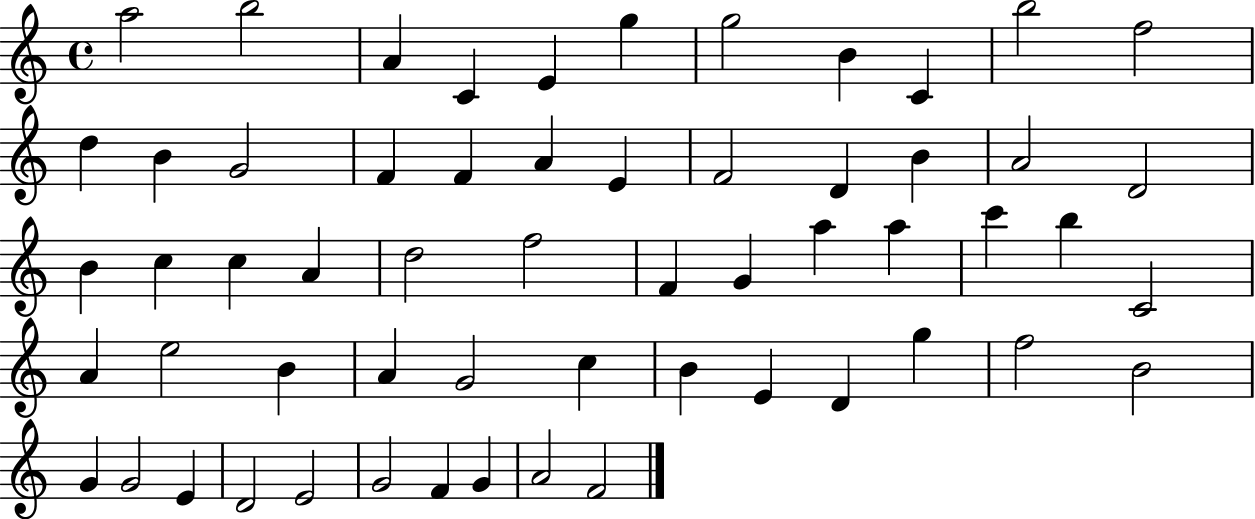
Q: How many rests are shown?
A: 0